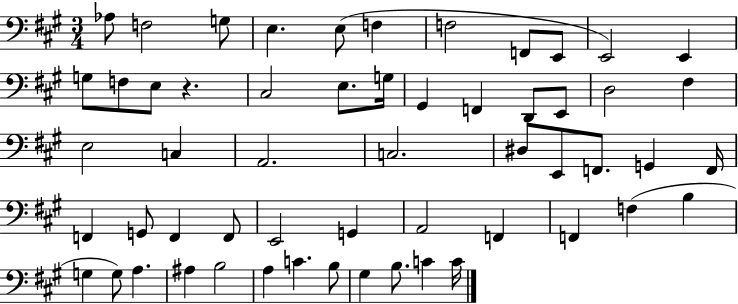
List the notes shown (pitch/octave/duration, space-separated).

Ab3/e F3/h G3/e E3/q. E3/e F3/q F3/h F2/e E2/e E2/h E2/q G3/e F3/e E3/e R/q. C#3/h E3/e. G3/s G#2/q F2/q D2/e E2/e D3/h F#3/q E3/h C3/q A2/h. C3/h. D#3/e E2/e F2/e. G2/q F2/s F2/q G2/e F2/q F2/e E2/h G2/q A2/h F2/q F2/q F3/q B3/q G3/q G3/e A3/q. A#3/q B3/h A3/q C4/q. B3/e G#3/q B3/e. C4/q C4/s